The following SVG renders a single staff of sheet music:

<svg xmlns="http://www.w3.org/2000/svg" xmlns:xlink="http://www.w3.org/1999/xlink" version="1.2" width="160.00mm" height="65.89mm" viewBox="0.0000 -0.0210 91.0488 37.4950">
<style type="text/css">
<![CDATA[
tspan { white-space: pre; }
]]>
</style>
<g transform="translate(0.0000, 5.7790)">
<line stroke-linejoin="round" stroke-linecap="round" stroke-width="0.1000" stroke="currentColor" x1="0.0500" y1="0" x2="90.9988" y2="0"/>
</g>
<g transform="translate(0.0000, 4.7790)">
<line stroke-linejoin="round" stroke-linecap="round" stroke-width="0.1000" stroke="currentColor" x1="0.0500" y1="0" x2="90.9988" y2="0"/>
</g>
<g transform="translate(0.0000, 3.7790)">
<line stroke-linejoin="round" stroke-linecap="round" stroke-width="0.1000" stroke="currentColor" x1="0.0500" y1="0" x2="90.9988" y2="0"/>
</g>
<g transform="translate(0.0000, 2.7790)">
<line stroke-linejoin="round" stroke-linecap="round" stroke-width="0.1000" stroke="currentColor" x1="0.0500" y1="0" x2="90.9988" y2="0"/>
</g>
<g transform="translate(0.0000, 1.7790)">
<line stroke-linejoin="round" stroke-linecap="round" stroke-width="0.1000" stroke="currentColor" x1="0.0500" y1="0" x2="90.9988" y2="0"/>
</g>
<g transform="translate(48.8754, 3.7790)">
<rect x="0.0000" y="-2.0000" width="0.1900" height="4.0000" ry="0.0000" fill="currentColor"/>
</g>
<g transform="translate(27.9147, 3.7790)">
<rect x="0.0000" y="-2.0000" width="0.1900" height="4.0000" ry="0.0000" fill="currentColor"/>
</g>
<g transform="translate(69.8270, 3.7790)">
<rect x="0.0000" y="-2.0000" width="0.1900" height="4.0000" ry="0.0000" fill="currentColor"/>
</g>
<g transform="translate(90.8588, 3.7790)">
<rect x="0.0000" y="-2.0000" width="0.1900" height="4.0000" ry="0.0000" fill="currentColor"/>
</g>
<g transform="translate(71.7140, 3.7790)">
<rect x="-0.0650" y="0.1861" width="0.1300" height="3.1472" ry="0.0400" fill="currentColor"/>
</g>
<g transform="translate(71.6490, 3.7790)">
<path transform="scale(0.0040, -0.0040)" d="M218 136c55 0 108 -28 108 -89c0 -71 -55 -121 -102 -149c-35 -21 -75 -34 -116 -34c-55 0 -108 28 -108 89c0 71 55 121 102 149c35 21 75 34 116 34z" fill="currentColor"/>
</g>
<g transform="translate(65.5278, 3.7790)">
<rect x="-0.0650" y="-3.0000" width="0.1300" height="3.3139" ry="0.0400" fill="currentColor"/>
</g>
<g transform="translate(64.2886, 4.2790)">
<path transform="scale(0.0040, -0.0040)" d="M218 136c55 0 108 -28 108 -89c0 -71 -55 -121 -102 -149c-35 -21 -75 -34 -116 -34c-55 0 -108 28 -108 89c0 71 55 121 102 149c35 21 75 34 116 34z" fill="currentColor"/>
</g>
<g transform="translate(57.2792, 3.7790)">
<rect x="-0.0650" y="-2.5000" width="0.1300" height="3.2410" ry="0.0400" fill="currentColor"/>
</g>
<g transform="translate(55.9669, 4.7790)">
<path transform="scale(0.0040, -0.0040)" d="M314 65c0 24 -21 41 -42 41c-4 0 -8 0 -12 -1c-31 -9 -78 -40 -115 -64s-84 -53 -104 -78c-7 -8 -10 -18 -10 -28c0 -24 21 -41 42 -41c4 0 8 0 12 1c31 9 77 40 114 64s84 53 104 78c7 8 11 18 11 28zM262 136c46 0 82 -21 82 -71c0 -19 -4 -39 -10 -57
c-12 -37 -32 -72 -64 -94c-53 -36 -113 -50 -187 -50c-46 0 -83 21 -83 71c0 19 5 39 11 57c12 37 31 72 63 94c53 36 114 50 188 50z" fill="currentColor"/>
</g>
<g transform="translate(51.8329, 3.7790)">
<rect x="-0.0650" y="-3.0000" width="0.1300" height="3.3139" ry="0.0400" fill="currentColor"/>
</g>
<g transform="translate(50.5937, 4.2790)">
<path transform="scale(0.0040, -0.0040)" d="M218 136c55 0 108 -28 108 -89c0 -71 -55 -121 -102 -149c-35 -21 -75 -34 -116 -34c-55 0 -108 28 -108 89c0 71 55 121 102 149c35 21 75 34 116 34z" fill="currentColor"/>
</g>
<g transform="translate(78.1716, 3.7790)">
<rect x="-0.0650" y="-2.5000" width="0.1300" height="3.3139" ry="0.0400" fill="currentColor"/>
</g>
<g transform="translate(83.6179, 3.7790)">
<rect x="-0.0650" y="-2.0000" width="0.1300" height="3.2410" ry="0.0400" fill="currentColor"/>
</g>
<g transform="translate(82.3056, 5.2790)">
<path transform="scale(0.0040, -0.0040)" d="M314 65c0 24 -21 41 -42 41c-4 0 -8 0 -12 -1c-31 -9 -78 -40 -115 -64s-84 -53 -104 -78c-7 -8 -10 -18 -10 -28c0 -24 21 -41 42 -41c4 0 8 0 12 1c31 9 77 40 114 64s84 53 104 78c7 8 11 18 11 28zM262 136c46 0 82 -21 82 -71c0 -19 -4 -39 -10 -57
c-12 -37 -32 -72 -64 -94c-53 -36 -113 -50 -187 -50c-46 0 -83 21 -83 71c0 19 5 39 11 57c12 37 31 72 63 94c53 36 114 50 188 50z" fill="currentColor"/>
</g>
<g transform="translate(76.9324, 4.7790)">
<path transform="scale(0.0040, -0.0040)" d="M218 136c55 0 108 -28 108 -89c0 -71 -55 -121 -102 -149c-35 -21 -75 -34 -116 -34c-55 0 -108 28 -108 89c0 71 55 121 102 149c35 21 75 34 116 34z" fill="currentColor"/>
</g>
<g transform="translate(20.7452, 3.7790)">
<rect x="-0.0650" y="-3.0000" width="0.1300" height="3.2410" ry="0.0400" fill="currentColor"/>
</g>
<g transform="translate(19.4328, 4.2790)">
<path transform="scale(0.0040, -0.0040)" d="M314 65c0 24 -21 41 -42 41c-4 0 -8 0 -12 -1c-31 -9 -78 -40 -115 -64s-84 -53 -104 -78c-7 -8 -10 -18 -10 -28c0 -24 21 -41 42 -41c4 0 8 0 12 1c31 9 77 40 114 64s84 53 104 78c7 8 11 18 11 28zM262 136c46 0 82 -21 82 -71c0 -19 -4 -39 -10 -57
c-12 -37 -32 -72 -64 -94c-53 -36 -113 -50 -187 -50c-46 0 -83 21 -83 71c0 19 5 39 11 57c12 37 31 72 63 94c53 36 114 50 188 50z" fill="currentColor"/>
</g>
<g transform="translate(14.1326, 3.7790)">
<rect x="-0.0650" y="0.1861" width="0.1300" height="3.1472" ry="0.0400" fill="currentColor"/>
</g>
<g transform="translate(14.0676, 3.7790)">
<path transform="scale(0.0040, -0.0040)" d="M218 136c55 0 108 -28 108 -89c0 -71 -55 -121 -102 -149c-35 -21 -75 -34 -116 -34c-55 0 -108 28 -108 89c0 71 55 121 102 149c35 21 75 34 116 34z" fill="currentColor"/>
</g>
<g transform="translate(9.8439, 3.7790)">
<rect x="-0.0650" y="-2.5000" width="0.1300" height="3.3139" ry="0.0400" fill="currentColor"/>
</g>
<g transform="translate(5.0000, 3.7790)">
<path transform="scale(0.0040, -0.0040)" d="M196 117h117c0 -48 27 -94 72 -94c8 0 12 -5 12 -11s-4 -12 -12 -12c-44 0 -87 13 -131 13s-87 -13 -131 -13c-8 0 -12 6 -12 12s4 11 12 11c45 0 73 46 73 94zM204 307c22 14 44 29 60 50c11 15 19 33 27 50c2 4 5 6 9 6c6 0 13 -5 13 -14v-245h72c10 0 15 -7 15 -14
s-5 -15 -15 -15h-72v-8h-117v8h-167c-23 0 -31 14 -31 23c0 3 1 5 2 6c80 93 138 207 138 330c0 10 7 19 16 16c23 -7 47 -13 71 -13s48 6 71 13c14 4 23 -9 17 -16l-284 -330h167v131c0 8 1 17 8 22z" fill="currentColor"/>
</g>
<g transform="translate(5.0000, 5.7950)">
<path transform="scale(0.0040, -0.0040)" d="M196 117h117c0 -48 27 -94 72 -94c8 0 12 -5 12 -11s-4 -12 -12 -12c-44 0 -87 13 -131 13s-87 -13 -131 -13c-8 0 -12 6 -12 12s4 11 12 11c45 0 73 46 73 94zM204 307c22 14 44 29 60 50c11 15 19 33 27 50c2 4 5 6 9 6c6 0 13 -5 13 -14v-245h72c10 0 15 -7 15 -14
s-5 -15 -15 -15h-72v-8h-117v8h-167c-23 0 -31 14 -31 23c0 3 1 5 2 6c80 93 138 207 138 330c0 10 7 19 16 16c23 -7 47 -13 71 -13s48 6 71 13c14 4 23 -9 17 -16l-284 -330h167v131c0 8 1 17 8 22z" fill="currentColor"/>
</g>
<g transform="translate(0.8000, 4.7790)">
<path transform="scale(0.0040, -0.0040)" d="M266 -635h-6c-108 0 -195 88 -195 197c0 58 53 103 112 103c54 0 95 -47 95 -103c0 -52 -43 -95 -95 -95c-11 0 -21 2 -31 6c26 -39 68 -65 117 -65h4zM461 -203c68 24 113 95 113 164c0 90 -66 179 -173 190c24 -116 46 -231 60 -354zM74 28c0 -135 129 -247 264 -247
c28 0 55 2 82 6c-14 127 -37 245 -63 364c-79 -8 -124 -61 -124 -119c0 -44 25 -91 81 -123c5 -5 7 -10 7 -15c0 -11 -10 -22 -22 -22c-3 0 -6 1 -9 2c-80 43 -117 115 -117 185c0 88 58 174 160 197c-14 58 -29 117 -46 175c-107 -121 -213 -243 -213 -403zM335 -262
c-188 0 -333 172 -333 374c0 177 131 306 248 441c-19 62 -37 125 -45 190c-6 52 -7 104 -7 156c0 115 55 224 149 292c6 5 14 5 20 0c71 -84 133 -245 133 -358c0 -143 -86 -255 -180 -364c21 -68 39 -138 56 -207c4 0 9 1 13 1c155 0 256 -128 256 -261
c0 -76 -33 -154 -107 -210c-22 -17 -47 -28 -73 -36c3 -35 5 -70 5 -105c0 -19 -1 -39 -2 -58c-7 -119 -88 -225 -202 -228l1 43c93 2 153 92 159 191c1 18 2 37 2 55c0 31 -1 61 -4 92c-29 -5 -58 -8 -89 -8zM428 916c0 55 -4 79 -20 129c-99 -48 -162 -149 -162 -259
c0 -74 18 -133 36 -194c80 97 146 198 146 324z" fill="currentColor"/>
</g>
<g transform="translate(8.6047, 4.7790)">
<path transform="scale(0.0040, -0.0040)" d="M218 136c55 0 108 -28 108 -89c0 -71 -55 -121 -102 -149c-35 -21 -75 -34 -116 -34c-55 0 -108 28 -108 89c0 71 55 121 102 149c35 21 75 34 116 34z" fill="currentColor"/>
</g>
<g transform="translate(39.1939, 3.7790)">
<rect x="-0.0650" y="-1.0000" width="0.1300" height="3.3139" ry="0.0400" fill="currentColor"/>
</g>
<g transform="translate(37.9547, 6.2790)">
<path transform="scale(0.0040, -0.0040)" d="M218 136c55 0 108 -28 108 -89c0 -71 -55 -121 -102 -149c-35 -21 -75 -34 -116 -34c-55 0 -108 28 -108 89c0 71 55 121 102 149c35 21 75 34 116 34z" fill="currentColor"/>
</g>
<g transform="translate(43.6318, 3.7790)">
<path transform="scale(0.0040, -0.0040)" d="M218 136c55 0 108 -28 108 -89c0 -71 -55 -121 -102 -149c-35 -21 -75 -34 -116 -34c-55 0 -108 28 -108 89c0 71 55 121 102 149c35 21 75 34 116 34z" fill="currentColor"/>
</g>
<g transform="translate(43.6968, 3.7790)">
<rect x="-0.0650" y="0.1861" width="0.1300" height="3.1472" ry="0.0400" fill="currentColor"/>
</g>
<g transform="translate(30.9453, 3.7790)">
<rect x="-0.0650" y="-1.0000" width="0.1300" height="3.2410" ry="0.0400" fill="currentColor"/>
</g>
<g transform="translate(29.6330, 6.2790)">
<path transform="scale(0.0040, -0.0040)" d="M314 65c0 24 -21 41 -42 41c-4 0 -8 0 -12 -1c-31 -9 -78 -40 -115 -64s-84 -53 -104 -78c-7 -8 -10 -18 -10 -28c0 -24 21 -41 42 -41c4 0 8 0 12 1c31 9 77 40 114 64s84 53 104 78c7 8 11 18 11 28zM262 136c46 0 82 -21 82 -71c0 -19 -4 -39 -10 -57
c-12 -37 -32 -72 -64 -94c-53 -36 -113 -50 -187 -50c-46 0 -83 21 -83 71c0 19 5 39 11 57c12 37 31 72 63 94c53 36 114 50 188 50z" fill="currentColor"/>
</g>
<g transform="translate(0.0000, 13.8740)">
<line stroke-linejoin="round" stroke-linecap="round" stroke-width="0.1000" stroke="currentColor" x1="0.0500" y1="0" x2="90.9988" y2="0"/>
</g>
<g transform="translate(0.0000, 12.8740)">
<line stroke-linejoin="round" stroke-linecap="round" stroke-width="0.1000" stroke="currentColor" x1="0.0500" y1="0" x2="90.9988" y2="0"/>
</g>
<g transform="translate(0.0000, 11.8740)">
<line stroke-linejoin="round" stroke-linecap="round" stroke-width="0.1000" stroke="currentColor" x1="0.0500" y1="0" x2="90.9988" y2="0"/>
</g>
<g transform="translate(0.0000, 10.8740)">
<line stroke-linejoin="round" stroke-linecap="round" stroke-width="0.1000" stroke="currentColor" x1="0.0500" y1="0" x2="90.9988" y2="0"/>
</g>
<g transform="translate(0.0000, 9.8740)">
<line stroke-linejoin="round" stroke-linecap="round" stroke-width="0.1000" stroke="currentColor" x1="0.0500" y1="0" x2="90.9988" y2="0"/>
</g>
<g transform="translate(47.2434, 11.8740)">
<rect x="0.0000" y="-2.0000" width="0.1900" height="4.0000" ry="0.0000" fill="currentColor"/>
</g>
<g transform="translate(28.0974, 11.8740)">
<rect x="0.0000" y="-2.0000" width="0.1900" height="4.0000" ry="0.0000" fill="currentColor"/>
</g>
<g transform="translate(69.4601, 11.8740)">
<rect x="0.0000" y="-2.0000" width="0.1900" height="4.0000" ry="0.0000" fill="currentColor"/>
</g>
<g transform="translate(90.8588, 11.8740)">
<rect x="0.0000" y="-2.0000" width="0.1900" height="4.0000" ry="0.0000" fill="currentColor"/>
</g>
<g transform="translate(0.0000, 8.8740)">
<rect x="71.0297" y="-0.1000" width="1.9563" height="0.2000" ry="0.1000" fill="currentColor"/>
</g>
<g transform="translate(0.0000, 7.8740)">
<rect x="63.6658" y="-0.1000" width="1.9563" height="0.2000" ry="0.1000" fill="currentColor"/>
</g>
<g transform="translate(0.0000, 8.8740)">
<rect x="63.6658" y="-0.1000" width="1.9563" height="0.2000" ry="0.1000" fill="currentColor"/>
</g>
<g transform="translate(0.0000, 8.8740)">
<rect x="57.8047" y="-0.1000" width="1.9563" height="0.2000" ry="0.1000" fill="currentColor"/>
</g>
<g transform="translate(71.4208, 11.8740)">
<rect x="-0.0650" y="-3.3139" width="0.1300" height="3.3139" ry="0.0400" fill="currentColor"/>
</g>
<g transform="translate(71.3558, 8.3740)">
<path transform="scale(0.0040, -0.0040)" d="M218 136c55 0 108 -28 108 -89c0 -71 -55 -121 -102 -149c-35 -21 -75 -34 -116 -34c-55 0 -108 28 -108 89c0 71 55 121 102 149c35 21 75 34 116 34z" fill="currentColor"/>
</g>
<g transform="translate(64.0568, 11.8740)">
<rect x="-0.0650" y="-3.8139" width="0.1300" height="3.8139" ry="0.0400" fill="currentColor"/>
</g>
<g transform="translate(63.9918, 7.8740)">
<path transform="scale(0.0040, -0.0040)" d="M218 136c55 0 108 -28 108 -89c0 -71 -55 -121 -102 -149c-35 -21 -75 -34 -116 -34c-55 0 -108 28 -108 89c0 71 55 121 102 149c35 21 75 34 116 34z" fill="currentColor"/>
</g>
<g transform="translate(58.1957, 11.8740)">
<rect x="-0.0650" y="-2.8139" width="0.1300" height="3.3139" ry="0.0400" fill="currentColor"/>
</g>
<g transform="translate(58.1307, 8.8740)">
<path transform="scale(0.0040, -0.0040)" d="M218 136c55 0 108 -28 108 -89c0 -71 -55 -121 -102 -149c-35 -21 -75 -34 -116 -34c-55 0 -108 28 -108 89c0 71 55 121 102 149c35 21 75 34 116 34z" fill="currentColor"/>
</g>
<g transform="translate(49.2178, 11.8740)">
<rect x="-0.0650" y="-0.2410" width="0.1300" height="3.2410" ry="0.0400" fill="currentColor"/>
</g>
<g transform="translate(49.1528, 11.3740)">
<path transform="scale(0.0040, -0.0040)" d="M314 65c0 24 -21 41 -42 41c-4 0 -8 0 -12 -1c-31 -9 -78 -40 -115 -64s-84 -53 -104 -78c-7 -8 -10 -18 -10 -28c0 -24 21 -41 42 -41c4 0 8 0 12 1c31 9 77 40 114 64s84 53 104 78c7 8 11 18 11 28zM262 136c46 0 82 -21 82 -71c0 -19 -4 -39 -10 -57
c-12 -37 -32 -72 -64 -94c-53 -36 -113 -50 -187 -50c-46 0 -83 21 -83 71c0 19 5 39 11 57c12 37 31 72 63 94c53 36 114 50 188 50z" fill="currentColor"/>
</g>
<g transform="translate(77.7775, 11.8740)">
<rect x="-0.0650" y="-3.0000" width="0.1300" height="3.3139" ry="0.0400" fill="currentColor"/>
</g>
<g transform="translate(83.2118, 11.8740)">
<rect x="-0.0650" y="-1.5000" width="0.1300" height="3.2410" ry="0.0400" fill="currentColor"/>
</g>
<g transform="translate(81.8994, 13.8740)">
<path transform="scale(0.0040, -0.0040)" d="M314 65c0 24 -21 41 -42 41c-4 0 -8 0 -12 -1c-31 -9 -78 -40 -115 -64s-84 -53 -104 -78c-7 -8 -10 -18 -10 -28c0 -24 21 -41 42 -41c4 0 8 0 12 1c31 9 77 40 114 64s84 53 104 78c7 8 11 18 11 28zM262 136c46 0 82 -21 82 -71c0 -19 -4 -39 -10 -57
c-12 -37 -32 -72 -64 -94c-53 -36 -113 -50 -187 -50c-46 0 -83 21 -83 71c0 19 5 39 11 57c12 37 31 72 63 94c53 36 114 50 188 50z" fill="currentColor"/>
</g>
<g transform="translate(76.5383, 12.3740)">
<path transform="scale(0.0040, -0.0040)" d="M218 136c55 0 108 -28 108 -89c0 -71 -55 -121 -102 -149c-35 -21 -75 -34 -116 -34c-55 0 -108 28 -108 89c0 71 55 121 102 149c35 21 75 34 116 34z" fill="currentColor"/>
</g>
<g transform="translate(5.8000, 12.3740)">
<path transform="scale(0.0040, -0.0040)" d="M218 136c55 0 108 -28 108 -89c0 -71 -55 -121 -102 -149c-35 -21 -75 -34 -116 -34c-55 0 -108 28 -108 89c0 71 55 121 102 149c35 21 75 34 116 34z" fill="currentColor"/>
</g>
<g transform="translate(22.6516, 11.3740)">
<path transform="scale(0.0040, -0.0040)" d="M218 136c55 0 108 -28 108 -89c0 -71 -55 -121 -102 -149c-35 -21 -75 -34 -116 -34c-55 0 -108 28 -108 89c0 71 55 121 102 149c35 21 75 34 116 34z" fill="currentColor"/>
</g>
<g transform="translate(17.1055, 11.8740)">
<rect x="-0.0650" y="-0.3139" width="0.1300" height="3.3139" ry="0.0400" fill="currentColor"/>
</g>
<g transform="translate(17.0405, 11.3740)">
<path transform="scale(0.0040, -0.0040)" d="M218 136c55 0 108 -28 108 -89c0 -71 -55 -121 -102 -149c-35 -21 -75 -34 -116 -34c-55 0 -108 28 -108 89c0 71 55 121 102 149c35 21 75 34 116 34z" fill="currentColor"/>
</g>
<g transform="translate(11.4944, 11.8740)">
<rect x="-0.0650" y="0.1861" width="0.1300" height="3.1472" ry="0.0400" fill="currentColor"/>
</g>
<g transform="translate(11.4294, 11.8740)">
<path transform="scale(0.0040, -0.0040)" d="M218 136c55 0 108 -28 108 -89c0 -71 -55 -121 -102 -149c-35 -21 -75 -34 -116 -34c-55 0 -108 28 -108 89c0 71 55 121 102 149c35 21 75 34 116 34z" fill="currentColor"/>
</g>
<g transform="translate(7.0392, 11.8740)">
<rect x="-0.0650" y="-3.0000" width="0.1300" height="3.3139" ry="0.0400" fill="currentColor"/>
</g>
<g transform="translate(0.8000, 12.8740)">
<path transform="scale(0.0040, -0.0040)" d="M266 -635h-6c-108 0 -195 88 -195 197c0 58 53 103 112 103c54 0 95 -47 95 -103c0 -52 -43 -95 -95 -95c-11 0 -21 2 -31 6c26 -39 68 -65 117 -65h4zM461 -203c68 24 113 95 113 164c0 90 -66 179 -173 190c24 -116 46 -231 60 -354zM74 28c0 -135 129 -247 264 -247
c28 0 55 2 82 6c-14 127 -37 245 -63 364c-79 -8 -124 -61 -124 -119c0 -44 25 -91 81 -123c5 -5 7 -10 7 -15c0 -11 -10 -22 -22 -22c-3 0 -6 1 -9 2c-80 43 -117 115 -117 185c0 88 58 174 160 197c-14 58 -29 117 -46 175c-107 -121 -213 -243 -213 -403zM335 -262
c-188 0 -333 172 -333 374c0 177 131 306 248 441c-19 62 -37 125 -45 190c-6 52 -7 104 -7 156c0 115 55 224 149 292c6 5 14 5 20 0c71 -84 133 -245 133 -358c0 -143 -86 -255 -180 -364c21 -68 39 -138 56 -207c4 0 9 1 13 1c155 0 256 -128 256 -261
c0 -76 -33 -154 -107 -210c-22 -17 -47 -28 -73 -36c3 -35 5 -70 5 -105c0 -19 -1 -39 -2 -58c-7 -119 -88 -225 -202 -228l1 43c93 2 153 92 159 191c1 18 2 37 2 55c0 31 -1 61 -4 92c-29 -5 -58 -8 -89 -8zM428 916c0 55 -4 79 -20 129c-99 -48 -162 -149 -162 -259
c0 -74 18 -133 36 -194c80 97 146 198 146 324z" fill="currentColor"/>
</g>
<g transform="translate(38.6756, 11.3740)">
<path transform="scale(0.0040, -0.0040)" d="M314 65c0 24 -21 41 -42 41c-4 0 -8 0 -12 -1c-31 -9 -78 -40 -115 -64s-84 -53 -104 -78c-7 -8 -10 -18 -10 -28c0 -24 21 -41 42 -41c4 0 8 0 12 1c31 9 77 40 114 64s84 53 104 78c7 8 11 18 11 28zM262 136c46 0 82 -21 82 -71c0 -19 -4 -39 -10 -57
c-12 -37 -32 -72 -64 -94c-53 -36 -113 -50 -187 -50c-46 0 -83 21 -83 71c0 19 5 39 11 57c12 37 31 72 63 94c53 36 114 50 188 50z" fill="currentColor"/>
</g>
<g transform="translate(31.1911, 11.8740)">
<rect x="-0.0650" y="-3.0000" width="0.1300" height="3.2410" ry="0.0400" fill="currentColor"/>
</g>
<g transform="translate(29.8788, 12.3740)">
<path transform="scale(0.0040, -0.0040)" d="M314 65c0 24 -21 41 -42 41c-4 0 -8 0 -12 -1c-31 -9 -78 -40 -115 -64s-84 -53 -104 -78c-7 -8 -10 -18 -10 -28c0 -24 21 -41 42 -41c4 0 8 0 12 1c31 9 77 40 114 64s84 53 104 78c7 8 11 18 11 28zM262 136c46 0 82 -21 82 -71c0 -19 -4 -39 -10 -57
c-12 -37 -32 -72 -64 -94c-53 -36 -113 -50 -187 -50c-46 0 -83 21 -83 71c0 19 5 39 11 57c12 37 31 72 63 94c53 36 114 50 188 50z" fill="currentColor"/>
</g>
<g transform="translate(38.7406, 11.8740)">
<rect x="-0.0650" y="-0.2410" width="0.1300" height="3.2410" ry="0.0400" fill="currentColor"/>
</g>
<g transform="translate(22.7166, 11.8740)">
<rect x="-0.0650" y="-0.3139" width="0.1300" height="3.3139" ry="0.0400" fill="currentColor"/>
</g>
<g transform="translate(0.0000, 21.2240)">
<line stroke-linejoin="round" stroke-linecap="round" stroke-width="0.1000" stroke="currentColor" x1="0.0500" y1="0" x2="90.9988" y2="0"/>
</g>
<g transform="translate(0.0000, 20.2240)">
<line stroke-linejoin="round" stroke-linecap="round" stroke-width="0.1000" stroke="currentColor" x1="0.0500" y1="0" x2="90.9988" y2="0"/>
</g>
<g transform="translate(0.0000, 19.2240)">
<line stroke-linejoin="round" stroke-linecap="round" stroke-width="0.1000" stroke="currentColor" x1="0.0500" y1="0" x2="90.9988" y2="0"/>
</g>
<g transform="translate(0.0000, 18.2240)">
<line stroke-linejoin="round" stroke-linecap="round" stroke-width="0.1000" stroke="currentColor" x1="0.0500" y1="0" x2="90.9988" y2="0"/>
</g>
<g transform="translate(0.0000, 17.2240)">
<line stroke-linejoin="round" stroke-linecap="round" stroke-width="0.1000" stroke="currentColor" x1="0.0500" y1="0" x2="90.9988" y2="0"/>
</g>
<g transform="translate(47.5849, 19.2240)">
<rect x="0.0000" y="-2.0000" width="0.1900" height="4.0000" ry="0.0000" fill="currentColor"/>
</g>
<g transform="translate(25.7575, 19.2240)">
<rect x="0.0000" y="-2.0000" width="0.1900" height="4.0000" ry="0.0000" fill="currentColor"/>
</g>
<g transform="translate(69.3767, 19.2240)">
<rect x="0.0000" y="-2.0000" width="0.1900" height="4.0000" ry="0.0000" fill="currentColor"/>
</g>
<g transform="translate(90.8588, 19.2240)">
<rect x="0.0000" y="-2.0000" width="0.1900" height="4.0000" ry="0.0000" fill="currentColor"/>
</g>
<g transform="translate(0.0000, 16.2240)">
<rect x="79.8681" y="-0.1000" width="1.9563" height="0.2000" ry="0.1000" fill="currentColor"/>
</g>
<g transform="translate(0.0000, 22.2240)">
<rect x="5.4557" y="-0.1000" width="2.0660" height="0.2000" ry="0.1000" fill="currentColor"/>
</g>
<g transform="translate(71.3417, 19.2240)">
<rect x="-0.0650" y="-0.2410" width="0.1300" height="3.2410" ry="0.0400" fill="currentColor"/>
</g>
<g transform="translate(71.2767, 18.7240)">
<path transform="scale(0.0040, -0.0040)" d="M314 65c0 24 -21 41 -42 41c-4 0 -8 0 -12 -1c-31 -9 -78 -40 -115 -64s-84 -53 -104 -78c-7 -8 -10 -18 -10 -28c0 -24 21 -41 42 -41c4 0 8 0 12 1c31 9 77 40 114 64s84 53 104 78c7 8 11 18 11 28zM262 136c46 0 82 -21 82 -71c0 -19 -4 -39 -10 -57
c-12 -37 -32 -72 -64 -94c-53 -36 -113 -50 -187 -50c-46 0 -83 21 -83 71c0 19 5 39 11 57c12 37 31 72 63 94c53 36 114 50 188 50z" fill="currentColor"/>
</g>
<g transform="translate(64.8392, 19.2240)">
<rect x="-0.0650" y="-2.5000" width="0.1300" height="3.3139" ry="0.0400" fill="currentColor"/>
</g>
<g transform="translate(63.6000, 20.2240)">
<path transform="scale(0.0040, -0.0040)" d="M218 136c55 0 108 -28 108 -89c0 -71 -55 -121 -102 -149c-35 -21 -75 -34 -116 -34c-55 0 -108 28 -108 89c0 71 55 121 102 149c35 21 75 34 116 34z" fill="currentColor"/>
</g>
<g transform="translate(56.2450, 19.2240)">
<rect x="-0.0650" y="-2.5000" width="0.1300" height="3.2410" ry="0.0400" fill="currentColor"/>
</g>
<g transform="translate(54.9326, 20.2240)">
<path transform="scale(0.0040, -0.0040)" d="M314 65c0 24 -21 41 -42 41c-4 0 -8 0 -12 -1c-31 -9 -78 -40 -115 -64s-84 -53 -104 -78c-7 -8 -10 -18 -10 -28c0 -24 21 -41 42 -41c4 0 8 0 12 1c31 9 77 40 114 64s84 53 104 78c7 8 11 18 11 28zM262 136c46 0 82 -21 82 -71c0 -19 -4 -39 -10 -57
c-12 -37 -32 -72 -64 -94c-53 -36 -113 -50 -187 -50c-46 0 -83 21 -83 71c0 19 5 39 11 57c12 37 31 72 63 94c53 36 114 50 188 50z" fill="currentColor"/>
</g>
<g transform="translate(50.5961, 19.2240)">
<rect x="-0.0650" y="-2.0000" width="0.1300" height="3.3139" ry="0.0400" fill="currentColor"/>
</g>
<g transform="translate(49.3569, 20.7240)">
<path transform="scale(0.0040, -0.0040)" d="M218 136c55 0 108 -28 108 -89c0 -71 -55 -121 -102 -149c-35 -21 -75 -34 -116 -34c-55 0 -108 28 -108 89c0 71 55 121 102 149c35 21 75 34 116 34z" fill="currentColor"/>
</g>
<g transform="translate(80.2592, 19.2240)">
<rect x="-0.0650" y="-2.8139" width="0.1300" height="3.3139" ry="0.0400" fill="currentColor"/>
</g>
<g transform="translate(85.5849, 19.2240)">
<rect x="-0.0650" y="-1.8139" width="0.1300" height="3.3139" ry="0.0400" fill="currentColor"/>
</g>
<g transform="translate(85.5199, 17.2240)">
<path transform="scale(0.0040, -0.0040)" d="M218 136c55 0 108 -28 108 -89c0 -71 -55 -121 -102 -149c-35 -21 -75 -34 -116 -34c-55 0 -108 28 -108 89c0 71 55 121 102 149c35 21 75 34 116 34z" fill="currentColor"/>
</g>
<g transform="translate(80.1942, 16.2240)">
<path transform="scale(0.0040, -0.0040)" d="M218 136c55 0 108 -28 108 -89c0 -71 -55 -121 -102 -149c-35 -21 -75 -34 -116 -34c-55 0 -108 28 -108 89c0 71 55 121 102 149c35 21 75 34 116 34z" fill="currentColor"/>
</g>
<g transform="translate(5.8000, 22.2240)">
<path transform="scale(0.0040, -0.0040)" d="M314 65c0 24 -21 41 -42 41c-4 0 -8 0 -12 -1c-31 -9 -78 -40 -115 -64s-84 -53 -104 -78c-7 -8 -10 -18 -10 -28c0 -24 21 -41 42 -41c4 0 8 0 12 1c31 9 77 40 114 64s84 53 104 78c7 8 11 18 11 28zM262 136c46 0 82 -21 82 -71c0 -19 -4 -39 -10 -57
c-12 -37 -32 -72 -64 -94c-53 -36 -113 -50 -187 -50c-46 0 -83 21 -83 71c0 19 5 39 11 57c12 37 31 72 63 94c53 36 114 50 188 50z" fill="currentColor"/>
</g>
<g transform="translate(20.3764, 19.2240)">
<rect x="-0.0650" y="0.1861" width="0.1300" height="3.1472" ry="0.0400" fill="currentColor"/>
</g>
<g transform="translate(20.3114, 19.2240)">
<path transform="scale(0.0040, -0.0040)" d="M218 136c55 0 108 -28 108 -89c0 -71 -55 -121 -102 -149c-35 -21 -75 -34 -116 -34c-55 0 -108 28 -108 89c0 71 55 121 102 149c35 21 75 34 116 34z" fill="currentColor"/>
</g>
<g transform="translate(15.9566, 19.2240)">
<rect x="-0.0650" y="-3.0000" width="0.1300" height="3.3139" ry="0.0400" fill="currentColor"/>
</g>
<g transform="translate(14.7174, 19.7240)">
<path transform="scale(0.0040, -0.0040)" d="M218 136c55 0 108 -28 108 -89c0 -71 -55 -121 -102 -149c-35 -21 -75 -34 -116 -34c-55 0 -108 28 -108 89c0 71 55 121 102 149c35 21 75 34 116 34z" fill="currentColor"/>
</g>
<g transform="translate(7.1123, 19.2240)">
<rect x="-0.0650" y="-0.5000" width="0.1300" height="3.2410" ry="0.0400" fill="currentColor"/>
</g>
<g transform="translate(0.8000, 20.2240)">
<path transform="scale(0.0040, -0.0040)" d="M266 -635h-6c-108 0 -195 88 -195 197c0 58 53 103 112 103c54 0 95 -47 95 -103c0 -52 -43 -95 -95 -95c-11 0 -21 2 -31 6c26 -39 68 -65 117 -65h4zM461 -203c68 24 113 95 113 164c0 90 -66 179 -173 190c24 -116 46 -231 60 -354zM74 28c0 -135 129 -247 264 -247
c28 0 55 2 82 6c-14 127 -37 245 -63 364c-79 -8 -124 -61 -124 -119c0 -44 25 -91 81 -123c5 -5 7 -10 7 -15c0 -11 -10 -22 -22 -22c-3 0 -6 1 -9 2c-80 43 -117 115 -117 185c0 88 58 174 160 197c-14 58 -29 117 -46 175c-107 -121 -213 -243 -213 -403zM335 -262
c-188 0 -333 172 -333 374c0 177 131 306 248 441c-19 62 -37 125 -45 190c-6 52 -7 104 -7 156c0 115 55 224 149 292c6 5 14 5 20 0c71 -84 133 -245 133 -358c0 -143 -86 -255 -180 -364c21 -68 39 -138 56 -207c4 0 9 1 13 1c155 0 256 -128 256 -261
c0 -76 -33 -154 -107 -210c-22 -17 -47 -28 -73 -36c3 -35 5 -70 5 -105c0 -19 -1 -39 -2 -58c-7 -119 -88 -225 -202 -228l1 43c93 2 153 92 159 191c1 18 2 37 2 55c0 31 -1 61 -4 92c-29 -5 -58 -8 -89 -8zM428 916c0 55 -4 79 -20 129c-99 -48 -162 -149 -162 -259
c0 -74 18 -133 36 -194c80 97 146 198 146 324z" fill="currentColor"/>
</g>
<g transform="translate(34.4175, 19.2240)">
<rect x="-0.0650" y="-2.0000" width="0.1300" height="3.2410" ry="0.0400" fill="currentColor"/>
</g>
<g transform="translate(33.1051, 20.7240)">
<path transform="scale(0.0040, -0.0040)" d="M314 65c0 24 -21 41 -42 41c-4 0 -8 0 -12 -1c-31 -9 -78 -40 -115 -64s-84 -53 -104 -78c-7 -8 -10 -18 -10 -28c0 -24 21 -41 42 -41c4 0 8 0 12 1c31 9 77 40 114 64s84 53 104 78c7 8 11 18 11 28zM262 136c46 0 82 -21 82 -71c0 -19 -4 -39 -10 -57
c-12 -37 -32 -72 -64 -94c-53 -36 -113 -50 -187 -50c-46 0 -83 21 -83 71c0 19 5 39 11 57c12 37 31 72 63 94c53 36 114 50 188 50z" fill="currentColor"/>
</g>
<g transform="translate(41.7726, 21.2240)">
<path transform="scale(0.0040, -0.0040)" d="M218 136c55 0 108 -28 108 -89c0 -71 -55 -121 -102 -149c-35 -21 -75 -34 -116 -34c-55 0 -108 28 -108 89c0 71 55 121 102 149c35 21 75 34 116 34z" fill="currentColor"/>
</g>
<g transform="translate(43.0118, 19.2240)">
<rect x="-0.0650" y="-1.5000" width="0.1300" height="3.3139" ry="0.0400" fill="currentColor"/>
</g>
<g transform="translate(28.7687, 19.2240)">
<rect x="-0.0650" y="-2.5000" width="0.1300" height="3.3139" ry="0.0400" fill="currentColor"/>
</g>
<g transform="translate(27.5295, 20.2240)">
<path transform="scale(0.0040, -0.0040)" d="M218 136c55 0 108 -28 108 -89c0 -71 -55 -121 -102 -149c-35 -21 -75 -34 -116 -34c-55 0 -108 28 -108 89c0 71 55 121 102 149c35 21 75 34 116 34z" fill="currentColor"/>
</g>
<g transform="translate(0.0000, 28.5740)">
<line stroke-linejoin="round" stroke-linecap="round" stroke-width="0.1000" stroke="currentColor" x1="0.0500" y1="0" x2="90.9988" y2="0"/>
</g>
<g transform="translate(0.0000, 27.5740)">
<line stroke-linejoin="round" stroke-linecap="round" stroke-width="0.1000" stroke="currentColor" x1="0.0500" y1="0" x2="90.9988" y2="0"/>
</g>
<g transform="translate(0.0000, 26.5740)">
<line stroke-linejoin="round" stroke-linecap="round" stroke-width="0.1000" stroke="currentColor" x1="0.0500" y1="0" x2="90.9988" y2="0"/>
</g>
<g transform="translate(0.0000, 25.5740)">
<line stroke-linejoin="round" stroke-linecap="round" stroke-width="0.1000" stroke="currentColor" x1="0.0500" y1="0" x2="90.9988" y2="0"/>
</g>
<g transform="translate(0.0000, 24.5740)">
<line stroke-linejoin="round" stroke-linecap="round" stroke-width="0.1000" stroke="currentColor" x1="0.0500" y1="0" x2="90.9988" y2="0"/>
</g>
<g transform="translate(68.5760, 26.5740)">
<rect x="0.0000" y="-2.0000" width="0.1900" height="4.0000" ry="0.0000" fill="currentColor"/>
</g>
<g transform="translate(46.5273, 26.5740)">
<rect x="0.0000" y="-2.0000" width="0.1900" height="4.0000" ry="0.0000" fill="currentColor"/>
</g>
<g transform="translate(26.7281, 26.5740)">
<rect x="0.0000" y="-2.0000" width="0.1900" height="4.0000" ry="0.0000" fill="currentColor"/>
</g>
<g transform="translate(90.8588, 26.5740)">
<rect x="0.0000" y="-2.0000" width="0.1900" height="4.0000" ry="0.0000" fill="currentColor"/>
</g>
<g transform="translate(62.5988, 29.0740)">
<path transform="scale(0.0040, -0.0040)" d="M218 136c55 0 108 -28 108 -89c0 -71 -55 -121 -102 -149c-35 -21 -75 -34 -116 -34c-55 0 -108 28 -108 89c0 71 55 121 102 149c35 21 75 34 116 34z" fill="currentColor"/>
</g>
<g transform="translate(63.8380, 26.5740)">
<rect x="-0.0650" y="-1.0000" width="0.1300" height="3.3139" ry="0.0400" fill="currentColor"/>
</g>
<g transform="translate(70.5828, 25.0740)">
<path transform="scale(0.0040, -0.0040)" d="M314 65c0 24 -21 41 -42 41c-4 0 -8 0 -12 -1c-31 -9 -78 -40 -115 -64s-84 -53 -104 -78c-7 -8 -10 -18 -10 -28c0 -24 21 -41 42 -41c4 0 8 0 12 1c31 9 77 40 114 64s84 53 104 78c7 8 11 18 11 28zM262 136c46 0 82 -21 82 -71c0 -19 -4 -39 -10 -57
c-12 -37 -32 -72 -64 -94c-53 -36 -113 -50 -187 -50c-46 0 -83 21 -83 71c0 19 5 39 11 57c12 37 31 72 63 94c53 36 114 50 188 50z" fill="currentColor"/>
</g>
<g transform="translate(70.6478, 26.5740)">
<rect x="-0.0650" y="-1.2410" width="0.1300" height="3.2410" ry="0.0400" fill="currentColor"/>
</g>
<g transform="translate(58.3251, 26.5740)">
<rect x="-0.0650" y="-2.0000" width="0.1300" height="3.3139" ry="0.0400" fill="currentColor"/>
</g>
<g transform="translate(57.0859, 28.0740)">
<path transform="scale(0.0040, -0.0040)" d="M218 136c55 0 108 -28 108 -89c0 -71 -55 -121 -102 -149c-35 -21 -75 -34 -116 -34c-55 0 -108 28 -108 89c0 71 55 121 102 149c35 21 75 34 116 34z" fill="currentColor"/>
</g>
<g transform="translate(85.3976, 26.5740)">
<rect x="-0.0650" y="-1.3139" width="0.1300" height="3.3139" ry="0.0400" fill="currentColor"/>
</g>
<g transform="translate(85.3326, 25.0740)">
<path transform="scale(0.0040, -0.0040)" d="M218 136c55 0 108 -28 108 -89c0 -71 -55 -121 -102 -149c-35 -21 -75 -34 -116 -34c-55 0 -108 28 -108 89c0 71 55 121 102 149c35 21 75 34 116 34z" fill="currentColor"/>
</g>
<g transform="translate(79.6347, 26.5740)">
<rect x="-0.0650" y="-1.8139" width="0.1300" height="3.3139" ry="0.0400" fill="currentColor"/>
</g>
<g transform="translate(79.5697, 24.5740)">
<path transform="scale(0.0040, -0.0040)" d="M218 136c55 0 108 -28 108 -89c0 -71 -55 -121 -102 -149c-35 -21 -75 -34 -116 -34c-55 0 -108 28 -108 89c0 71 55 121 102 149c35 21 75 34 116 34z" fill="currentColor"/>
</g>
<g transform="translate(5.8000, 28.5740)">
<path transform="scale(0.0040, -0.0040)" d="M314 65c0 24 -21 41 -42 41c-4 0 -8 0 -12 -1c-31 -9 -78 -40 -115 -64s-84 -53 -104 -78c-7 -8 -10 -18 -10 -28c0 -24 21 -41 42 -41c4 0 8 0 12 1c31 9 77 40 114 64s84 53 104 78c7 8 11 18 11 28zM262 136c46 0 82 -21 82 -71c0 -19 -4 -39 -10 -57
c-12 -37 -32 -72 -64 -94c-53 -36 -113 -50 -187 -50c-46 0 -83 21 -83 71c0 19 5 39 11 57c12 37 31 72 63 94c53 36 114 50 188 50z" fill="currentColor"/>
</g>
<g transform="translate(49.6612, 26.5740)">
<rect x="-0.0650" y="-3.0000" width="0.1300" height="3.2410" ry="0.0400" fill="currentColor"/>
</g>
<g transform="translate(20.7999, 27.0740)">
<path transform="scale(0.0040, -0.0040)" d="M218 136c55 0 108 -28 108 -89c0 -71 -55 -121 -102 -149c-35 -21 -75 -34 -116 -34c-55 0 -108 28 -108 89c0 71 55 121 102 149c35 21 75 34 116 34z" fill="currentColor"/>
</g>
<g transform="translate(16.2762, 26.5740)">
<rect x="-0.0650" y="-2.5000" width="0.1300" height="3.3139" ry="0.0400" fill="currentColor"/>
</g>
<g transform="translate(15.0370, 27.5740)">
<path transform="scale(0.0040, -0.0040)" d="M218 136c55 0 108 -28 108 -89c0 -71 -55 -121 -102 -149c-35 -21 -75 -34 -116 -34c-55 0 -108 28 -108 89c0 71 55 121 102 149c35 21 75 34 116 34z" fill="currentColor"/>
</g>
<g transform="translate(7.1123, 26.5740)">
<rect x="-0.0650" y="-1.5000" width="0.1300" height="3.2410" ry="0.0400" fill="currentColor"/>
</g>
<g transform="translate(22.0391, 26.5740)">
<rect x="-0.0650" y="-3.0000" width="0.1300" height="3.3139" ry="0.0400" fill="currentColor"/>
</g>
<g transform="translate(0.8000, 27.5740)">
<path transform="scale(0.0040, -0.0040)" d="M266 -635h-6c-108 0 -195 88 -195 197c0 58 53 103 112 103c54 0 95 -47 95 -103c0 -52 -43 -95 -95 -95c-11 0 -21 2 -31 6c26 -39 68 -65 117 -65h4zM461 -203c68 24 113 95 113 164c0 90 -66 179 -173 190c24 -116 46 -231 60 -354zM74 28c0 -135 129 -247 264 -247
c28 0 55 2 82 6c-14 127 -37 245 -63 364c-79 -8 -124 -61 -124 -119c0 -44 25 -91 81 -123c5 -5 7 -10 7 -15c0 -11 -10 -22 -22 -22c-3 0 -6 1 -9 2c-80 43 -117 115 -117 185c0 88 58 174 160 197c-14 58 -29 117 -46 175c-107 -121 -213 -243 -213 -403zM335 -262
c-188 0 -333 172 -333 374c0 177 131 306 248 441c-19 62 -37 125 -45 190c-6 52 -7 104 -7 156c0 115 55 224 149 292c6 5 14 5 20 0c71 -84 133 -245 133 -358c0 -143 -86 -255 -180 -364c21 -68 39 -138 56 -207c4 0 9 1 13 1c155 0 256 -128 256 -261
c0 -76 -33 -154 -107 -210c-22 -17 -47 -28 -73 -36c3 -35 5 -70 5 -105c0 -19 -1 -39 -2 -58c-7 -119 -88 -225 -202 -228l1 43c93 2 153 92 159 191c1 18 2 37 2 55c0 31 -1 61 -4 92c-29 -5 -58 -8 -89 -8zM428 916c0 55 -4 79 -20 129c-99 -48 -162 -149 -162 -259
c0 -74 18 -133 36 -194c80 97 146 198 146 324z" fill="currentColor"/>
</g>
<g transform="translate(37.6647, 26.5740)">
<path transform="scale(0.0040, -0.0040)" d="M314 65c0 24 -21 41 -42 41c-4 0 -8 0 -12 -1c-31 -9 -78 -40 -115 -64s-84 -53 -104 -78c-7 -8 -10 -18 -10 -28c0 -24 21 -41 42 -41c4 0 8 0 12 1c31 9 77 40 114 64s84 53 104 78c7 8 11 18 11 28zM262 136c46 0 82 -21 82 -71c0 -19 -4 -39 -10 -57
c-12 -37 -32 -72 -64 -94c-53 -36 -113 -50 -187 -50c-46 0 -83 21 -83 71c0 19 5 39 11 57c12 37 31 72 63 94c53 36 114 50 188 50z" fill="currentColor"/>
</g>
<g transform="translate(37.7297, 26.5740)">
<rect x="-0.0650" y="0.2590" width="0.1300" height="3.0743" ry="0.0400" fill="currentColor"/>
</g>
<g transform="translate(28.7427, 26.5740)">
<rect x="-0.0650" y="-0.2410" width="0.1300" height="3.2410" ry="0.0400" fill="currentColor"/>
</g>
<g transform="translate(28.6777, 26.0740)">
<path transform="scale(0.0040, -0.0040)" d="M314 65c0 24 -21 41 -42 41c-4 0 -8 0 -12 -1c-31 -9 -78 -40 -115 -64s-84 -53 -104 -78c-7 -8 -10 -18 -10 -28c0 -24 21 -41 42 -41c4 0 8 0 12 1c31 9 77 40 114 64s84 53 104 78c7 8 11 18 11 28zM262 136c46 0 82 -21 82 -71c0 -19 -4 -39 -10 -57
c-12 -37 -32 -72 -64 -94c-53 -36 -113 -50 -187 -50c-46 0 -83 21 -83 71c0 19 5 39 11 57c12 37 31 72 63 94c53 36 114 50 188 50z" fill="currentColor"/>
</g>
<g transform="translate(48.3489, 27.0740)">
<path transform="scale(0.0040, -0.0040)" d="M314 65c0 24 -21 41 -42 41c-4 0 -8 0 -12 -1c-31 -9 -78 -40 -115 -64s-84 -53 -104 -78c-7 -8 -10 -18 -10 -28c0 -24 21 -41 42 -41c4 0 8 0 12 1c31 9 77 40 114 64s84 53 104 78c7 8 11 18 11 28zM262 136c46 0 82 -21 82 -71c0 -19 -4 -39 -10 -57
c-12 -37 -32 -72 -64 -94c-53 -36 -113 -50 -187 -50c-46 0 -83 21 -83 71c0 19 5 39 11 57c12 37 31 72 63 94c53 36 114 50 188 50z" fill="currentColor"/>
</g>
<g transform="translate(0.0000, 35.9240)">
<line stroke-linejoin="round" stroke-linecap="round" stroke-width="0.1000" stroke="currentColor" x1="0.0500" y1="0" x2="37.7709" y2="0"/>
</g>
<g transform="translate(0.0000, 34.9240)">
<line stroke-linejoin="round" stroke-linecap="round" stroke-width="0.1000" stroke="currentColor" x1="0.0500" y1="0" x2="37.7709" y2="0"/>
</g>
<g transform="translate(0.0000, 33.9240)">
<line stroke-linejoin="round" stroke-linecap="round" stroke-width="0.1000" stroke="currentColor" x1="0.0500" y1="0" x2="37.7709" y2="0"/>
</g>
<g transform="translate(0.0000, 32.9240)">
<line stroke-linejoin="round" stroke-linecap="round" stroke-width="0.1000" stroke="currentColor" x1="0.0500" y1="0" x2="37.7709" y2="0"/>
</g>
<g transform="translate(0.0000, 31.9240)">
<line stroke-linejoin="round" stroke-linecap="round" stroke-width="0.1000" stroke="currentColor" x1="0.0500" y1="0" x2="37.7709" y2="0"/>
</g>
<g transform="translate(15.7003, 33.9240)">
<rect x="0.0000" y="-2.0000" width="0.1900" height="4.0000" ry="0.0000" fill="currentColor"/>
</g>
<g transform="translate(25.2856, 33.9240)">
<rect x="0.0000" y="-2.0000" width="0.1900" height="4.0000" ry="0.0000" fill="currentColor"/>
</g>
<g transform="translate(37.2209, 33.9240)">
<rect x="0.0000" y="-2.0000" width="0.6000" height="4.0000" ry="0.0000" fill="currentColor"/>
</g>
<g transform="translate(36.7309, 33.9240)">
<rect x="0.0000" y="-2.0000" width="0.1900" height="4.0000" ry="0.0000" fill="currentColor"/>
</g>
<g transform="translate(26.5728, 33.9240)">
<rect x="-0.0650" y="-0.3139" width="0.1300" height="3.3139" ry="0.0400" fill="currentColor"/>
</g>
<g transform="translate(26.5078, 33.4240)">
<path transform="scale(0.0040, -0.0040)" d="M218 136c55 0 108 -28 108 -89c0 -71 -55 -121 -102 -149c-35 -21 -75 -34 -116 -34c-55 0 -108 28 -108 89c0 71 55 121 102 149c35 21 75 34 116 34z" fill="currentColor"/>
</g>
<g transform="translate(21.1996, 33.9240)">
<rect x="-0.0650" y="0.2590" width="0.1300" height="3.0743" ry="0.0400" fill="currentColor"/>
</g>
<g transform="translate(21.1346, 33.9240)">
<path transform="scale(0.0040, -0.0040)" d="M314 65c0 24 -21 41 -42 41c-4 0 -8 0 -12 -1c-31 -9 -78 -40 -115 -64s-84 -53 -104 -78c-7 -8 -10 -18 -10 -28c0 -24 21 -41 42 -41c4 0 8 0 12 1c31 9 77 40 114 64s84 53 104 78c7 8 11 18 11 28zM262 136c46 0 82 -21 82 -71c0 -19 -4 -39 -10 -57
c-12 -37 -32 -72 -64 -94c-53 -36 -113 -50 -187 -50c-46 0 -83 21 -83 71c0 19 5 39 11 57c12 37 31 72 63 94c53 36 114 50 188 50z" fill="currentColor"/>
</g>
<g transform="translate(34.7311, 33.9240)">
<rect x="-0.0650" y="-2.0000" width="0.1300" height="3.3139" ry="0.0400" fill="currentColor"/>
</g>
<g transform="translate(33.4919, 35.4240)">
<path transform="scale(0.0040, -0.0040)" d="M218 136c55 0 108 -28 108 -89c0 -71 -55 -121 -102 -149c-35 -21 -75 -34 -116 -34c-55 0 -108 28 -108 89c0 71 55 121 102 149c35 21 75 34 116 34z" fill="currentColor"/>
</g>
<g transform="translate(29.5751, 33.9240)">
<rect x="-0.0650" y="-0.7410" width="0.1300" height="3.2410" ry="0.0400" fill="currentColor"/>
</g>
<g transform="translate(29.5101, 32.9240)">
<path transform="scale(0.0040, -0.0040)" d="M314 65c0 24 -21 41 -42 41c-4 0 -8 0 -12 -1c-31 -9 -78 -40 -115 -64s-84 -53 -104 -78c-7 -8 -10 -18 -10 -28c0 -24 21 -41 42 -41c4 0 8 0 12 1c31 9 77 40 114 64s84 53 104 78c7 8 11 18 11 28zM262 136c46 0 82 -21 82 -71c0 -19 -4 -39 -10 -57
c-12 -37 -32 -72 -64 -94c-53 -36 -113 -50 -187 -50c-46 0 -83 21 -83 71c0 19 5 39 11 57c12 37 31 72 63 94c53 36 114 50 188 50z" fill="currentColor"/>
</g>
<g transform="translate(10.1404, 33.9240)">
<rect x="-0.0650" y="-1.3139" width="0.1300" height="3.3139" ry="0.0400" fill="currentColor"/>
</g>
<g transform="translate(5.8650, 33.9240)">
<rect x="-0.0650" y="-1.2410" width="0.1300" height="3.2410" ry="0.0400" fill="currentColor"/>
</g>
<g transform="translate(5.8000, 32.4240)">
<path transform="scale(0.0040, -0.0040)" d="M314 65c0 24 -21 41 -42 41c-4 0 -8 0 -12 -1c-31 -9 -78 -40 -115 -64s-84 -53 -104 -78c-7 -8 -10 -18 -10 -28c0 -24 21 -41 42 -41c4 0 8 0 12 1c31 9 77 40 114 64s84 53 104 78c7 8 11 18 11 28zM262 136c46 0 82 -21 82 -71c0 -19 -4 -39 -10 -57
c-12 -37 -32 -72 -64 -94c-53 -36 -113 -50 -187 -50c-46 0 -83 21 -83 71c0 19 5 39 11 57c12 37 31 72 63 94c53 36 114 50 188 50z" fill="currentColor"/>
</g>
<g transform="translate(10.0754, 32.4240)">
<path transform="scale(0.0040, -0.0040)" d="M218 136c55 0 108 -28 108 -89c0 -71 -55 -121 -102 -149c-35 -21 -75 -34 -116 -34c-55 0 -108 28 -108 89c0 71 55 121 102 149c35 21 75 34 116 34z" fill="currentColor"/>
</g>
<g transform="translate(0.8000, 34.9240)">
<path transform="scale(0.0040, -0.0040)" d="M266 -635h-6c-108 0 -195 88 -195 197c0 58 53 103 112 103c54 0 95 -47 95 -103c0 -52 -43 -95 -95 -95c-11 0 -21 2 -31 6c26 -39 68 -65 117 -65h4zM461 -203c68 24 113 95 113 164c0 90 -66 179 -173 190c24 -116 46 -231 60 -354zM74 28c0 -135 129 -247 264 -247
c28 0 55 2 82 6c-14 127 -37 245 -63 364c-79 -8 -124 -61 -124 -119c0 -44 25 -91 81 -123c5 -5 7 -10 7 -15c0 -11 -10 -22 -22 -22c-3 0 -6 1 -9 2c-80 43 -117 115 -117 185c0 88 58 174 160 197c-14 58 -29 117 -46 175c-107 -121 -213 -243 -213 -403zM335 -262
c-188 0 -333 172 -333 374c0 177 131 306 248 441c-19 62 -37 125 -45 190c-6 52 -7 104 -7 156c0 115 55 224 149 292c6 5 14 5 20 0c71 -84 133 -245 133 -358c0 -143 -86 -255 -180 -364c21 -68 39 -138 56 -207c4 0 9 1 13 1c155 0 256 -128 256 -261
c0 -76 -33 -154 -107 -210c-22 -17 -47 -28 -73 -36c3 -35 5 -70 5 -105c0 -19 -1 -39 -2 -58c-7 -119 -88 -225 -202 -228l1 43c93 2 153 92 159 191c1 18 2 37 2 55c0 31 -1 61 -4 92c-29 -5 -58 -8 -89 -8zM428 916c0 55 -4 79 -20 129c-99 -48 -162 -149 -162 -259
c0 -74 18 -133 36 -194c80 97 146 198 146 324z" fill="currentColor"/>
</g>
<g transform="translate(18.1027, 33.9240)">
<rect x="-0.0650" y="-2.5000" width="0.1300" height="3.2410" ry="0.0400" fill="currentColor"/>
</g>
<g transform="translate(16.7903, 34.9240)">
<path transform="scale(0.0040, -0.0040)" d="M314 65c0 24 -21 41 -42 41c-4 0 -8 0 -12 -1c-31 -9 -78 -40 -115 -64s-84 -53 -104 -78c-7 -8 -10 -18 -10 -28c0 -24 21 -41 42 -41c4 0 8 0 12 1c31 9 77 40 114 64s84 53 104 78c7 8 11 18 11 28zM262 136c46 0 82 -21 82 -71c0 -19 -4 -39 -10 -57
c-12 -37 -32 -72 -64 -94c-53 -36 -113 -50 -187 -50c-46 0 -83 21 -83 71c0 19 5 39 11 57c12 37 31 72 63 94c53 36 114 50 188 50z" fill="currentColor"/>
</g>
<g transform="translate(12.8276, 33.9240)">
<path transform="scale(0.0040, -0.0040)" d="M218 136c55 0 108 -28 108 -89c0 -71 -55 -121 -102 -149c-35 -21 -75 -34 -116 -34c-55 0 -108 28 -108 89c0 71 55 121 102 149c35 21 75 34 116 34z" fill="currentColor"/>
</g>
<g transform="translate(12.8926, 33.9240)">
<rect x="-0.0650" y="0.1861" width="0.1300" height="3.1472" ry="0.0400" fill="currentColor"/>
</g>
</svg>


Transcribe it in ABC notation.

X:1
T:
M:4/4
L:1/8
K:C
G2 B2 A4 | D4 D2 B2 | A2 G4 A2 | B2 G2 F4 |
A2 B2 c2 c2 | A4 c4 | c4 a2 c'2 | b2 A2 E4 |
C4 A2 B2 | G2 F4 E2 | F2 G4 G2 | c4 a2 f2 |
E4 G2 A2 | c4 B4 | A4 F2 D2 | e4 f2 e2 |
e4 e2 B2 | G4 B4 | c2 d4 F2 |]